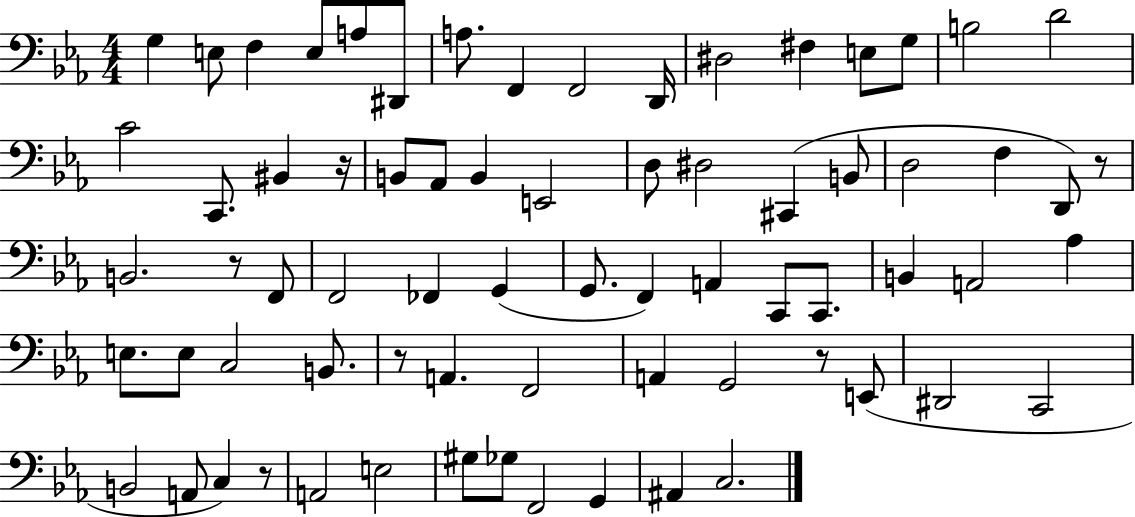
X:1
T:
M:4/4
L:1/8
K:Eb clef=bass
G,2 =E, F,2 =E, =A, ^D,, | =A,3/2 F,,2 F,,4 D,,/2 | ^D,4 ^F,2 =E, G, | =B,4 D4 |
C4 C,,3/2 ^B,,2 z/2 | =B,, A,, =B,,2 =E,,4 | D, ^D,4 (^C,,2 =B,, | D,4 F,2 D,,) z |
=B,,6 z F,, | F,,4 _F,,2 (G,,2 | G,,3/2 F,,2) =A,,2 C,, C,,3/2 | =B,,2 =A,,4 _A,2 |
=E,3/2 =E, C,4 =B,,3/2 | z =A,,3 F,,4 | =A,,2 G,,4 z (=E,, | ^D,,4 C,,4 |
=B,,4 =A,, C,2) z | =A,,4 =E,4 | ^G, _G, F,,4 =G,,2 | ^A,,2 C,6 |]